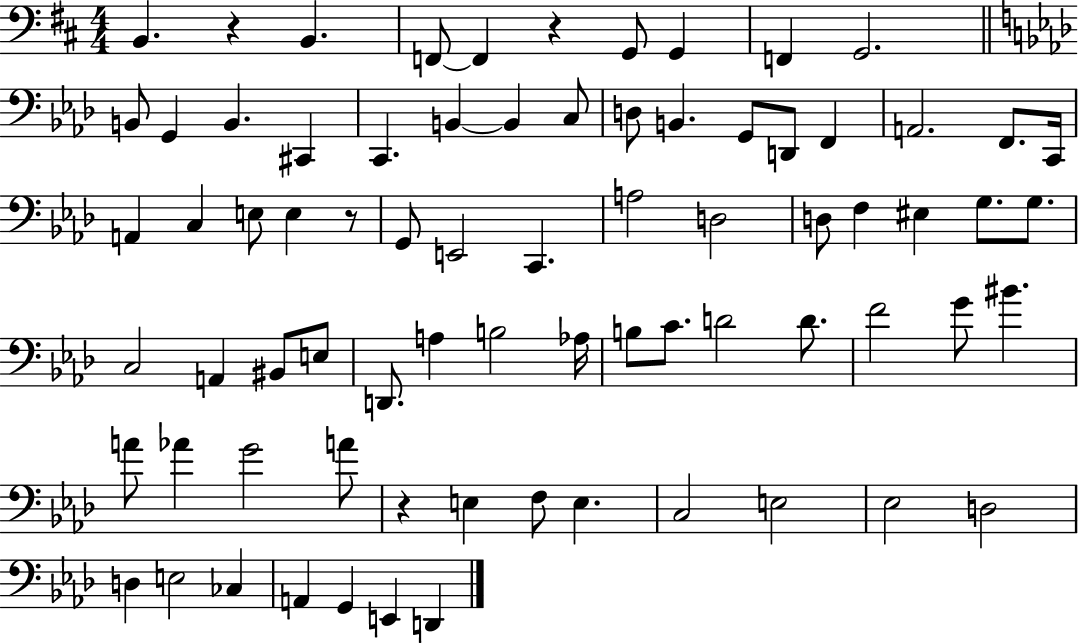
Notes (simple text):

B2/q. R/q B2/q. F2/e F2/q R/q G2/e G2/q F2/q G2/h. B2/e G2/q B2/q. C#2/q C2/q. B2/q B2/q C3/e D3/e B2/q. G2/e D2/e F2/q A2/h. F2/e. C2/s A2/q C3/q E3/e E3/q R/e G2/e E2/h C2/q. A3/h D3/h D3/e F3/q E#3/q G3/e. G3/e. C3/h A2/q B#2/e E3/e D2/e. A3/q B3/h Ab3/s B3/e C4/e. D4/h D4/e. F4/h G4/e B#4/q. A4/e Ab4/q G4/h A4/e R/q E3/q F3/e E3/q. C3/h E3/h Eb3/h D3/h D3/q E3/h Cb3/q A2/q G2/q E2/q D2/q